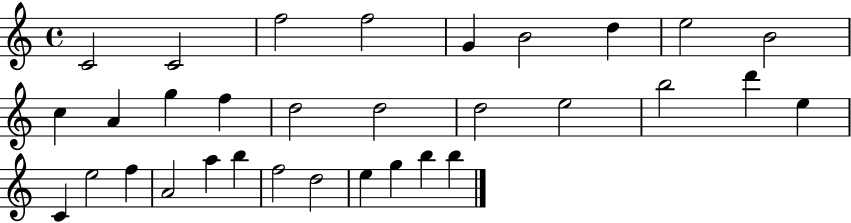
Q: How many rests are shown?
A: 0